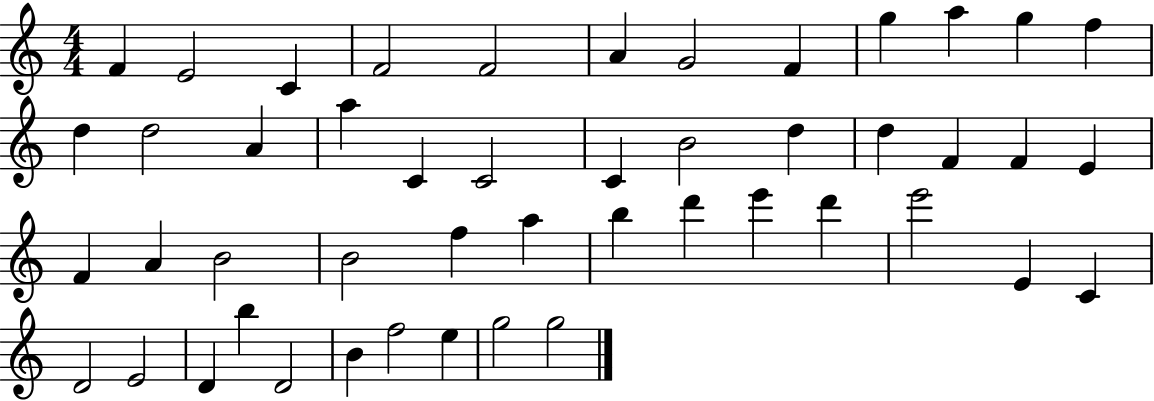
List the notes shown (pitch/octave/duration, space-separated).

F4/q E4/h C4/q F4/h F4/h A4/q G4/h F4/q G5/q A5/q G5/q F5/q D5/q D5/h A4/q A5/q C4/q C4/h C4/q B4/h D5/q D5/q F4/q F4/q E4/q F4/q A4/q B4/h B4/h F5/q A5/q B5/q D6/q E6/q D6/q E6/h E4/q C4/q D4/h E4/h D4/q B5/q D4/h B4/q F5/h E5/q G5/h G5/h